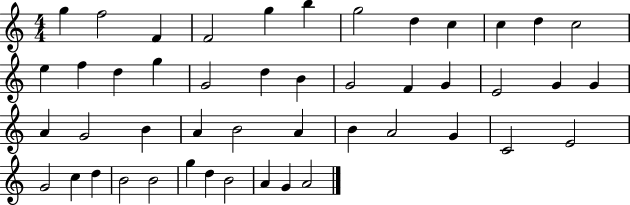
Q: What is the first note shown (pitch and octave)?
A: G5